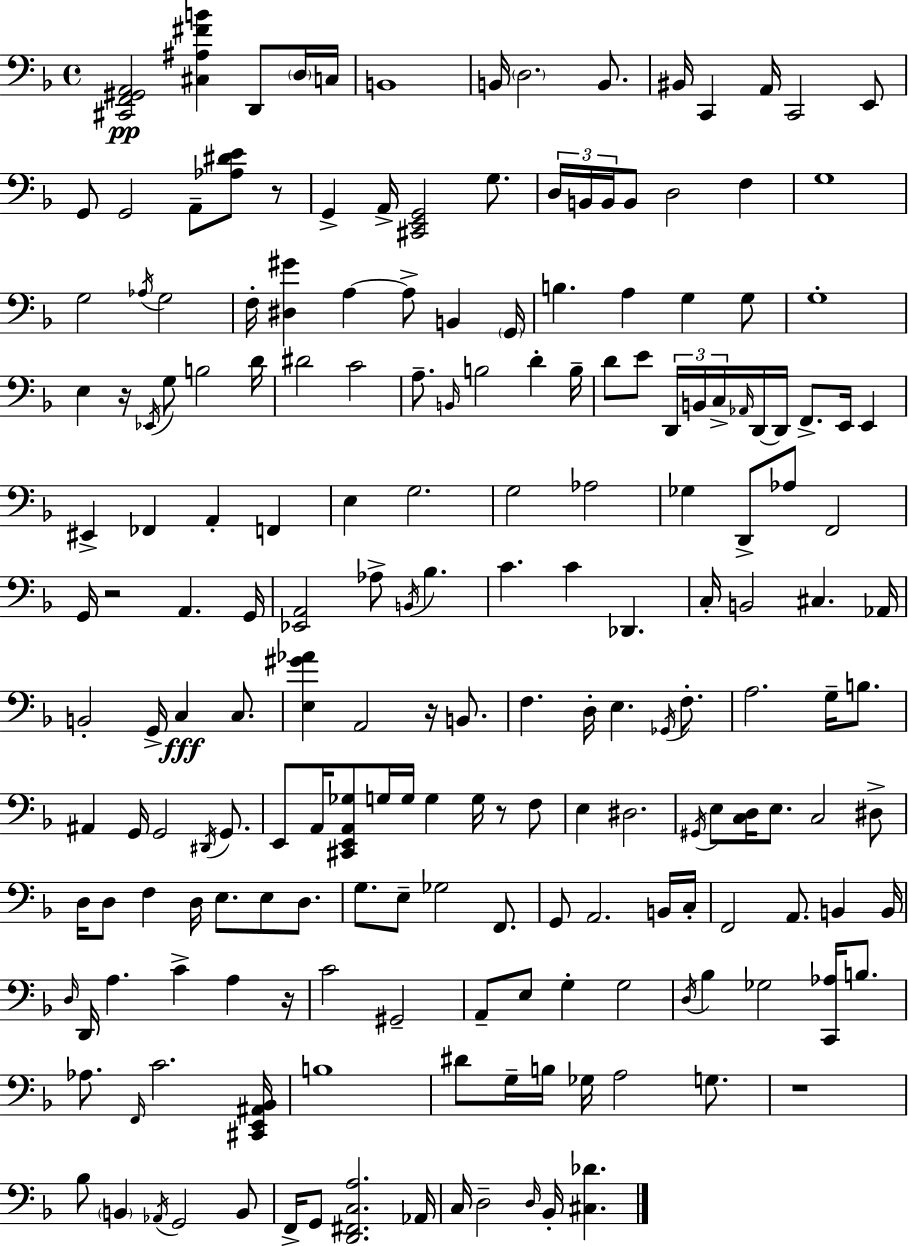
{
  \clef bass
  \time 4/4
  \defaultTimeSignature
  \key f \major
  <cis, f, gis, a,>2\pp <cis ais fis' b'>4 d,8 \parenthesize d16 c16 | b,1 | b,16 \parenthesize d2. b,8. | bis,16 c,4 a,16 c,2 e,8 | \break g,8 g,2 a,8-- <aes dis' e'>8 r8 | g,4-> a,16-> <cis, e, g,>2 g8. | \tuplet 3/2 { d16 b,16 b,16 } b,8 d2 f4 | g1 | \break g2 \acciaccatura { aes16 } g2 | f16-. <dis gis'>4 a4~ a8-> b,4 \parenthesize g,16 | b4. a4 g4 g8 | g1-. | \break e4 r16 \acciaccatura { ees,16 } g8 b2 d'16 | dis'2 c'2 | a8.-- \grace { b,16 } b2 d'4-. b16-- | d'8 e'8 \tuplet 3/2 { d,16 b,16 c16-> } \grace { aes,16 } d,16~ d,16 f,8.-> e,16 e,4 | \break eis,4-> fes,4 a,4-. f,4 | e4 g2. | g2 aes2 | ges4 d,8-> aes8 f,2 | \break g,16 r2 a,4. g,16 | <ees, a,>2 aes8-> \acciaccatura { b,16 } bes4. | c'4. c'4 des,4. | c16-. b,2 cis4. aes,16 | \break b,2-. g,16-> c4\fff c8. | <e gis' aes'>4 a,2 r16 b,8. | f4. d16-. e4. \acciaccatura { ges,16 } f8.-. | a2. g16-- b8. | \break ais,4 g,16 g,2 \acciaccatura { dis,16 } g,8. | e,8 a,16 <cis, e, a, ges>8 g16 g16 g4 g16 r8 f8 | e4 dis2. | \acciaccatura { gis,16 } e8 <c d>16 e8. c2 dis8-> | \break d16 d8 f4 d16 e8. e8 d8. | g8. e8-- ges2 f,8. | g,8 a,2. b,16 c16-. | f,2 a,8. b,4 b,16 | \break \grace { d16 } d,16 a4. c'4-> a4 r16 | c'2 gis,2-- | a,8-- e8 g4-. g2 | \acciaccatura { d16 } bes4 ges2 <c, aes>16 b8. | \break aes8. \grace { f,16 } c'2. <cis, e, ais, bes,>16 | b1 | dis'8 g16-- b16 ges16 a2 g8. | r1 | \break bes8 \parenthesize b,4 \acciaccatura { aes,16 } g,2 b,8 | f,16-> g,8 <d, fis, c a>2. aes,16 | c16 d2-- \grace { d16 } bes,16-. <cis des'>4. | \bar "|."
}